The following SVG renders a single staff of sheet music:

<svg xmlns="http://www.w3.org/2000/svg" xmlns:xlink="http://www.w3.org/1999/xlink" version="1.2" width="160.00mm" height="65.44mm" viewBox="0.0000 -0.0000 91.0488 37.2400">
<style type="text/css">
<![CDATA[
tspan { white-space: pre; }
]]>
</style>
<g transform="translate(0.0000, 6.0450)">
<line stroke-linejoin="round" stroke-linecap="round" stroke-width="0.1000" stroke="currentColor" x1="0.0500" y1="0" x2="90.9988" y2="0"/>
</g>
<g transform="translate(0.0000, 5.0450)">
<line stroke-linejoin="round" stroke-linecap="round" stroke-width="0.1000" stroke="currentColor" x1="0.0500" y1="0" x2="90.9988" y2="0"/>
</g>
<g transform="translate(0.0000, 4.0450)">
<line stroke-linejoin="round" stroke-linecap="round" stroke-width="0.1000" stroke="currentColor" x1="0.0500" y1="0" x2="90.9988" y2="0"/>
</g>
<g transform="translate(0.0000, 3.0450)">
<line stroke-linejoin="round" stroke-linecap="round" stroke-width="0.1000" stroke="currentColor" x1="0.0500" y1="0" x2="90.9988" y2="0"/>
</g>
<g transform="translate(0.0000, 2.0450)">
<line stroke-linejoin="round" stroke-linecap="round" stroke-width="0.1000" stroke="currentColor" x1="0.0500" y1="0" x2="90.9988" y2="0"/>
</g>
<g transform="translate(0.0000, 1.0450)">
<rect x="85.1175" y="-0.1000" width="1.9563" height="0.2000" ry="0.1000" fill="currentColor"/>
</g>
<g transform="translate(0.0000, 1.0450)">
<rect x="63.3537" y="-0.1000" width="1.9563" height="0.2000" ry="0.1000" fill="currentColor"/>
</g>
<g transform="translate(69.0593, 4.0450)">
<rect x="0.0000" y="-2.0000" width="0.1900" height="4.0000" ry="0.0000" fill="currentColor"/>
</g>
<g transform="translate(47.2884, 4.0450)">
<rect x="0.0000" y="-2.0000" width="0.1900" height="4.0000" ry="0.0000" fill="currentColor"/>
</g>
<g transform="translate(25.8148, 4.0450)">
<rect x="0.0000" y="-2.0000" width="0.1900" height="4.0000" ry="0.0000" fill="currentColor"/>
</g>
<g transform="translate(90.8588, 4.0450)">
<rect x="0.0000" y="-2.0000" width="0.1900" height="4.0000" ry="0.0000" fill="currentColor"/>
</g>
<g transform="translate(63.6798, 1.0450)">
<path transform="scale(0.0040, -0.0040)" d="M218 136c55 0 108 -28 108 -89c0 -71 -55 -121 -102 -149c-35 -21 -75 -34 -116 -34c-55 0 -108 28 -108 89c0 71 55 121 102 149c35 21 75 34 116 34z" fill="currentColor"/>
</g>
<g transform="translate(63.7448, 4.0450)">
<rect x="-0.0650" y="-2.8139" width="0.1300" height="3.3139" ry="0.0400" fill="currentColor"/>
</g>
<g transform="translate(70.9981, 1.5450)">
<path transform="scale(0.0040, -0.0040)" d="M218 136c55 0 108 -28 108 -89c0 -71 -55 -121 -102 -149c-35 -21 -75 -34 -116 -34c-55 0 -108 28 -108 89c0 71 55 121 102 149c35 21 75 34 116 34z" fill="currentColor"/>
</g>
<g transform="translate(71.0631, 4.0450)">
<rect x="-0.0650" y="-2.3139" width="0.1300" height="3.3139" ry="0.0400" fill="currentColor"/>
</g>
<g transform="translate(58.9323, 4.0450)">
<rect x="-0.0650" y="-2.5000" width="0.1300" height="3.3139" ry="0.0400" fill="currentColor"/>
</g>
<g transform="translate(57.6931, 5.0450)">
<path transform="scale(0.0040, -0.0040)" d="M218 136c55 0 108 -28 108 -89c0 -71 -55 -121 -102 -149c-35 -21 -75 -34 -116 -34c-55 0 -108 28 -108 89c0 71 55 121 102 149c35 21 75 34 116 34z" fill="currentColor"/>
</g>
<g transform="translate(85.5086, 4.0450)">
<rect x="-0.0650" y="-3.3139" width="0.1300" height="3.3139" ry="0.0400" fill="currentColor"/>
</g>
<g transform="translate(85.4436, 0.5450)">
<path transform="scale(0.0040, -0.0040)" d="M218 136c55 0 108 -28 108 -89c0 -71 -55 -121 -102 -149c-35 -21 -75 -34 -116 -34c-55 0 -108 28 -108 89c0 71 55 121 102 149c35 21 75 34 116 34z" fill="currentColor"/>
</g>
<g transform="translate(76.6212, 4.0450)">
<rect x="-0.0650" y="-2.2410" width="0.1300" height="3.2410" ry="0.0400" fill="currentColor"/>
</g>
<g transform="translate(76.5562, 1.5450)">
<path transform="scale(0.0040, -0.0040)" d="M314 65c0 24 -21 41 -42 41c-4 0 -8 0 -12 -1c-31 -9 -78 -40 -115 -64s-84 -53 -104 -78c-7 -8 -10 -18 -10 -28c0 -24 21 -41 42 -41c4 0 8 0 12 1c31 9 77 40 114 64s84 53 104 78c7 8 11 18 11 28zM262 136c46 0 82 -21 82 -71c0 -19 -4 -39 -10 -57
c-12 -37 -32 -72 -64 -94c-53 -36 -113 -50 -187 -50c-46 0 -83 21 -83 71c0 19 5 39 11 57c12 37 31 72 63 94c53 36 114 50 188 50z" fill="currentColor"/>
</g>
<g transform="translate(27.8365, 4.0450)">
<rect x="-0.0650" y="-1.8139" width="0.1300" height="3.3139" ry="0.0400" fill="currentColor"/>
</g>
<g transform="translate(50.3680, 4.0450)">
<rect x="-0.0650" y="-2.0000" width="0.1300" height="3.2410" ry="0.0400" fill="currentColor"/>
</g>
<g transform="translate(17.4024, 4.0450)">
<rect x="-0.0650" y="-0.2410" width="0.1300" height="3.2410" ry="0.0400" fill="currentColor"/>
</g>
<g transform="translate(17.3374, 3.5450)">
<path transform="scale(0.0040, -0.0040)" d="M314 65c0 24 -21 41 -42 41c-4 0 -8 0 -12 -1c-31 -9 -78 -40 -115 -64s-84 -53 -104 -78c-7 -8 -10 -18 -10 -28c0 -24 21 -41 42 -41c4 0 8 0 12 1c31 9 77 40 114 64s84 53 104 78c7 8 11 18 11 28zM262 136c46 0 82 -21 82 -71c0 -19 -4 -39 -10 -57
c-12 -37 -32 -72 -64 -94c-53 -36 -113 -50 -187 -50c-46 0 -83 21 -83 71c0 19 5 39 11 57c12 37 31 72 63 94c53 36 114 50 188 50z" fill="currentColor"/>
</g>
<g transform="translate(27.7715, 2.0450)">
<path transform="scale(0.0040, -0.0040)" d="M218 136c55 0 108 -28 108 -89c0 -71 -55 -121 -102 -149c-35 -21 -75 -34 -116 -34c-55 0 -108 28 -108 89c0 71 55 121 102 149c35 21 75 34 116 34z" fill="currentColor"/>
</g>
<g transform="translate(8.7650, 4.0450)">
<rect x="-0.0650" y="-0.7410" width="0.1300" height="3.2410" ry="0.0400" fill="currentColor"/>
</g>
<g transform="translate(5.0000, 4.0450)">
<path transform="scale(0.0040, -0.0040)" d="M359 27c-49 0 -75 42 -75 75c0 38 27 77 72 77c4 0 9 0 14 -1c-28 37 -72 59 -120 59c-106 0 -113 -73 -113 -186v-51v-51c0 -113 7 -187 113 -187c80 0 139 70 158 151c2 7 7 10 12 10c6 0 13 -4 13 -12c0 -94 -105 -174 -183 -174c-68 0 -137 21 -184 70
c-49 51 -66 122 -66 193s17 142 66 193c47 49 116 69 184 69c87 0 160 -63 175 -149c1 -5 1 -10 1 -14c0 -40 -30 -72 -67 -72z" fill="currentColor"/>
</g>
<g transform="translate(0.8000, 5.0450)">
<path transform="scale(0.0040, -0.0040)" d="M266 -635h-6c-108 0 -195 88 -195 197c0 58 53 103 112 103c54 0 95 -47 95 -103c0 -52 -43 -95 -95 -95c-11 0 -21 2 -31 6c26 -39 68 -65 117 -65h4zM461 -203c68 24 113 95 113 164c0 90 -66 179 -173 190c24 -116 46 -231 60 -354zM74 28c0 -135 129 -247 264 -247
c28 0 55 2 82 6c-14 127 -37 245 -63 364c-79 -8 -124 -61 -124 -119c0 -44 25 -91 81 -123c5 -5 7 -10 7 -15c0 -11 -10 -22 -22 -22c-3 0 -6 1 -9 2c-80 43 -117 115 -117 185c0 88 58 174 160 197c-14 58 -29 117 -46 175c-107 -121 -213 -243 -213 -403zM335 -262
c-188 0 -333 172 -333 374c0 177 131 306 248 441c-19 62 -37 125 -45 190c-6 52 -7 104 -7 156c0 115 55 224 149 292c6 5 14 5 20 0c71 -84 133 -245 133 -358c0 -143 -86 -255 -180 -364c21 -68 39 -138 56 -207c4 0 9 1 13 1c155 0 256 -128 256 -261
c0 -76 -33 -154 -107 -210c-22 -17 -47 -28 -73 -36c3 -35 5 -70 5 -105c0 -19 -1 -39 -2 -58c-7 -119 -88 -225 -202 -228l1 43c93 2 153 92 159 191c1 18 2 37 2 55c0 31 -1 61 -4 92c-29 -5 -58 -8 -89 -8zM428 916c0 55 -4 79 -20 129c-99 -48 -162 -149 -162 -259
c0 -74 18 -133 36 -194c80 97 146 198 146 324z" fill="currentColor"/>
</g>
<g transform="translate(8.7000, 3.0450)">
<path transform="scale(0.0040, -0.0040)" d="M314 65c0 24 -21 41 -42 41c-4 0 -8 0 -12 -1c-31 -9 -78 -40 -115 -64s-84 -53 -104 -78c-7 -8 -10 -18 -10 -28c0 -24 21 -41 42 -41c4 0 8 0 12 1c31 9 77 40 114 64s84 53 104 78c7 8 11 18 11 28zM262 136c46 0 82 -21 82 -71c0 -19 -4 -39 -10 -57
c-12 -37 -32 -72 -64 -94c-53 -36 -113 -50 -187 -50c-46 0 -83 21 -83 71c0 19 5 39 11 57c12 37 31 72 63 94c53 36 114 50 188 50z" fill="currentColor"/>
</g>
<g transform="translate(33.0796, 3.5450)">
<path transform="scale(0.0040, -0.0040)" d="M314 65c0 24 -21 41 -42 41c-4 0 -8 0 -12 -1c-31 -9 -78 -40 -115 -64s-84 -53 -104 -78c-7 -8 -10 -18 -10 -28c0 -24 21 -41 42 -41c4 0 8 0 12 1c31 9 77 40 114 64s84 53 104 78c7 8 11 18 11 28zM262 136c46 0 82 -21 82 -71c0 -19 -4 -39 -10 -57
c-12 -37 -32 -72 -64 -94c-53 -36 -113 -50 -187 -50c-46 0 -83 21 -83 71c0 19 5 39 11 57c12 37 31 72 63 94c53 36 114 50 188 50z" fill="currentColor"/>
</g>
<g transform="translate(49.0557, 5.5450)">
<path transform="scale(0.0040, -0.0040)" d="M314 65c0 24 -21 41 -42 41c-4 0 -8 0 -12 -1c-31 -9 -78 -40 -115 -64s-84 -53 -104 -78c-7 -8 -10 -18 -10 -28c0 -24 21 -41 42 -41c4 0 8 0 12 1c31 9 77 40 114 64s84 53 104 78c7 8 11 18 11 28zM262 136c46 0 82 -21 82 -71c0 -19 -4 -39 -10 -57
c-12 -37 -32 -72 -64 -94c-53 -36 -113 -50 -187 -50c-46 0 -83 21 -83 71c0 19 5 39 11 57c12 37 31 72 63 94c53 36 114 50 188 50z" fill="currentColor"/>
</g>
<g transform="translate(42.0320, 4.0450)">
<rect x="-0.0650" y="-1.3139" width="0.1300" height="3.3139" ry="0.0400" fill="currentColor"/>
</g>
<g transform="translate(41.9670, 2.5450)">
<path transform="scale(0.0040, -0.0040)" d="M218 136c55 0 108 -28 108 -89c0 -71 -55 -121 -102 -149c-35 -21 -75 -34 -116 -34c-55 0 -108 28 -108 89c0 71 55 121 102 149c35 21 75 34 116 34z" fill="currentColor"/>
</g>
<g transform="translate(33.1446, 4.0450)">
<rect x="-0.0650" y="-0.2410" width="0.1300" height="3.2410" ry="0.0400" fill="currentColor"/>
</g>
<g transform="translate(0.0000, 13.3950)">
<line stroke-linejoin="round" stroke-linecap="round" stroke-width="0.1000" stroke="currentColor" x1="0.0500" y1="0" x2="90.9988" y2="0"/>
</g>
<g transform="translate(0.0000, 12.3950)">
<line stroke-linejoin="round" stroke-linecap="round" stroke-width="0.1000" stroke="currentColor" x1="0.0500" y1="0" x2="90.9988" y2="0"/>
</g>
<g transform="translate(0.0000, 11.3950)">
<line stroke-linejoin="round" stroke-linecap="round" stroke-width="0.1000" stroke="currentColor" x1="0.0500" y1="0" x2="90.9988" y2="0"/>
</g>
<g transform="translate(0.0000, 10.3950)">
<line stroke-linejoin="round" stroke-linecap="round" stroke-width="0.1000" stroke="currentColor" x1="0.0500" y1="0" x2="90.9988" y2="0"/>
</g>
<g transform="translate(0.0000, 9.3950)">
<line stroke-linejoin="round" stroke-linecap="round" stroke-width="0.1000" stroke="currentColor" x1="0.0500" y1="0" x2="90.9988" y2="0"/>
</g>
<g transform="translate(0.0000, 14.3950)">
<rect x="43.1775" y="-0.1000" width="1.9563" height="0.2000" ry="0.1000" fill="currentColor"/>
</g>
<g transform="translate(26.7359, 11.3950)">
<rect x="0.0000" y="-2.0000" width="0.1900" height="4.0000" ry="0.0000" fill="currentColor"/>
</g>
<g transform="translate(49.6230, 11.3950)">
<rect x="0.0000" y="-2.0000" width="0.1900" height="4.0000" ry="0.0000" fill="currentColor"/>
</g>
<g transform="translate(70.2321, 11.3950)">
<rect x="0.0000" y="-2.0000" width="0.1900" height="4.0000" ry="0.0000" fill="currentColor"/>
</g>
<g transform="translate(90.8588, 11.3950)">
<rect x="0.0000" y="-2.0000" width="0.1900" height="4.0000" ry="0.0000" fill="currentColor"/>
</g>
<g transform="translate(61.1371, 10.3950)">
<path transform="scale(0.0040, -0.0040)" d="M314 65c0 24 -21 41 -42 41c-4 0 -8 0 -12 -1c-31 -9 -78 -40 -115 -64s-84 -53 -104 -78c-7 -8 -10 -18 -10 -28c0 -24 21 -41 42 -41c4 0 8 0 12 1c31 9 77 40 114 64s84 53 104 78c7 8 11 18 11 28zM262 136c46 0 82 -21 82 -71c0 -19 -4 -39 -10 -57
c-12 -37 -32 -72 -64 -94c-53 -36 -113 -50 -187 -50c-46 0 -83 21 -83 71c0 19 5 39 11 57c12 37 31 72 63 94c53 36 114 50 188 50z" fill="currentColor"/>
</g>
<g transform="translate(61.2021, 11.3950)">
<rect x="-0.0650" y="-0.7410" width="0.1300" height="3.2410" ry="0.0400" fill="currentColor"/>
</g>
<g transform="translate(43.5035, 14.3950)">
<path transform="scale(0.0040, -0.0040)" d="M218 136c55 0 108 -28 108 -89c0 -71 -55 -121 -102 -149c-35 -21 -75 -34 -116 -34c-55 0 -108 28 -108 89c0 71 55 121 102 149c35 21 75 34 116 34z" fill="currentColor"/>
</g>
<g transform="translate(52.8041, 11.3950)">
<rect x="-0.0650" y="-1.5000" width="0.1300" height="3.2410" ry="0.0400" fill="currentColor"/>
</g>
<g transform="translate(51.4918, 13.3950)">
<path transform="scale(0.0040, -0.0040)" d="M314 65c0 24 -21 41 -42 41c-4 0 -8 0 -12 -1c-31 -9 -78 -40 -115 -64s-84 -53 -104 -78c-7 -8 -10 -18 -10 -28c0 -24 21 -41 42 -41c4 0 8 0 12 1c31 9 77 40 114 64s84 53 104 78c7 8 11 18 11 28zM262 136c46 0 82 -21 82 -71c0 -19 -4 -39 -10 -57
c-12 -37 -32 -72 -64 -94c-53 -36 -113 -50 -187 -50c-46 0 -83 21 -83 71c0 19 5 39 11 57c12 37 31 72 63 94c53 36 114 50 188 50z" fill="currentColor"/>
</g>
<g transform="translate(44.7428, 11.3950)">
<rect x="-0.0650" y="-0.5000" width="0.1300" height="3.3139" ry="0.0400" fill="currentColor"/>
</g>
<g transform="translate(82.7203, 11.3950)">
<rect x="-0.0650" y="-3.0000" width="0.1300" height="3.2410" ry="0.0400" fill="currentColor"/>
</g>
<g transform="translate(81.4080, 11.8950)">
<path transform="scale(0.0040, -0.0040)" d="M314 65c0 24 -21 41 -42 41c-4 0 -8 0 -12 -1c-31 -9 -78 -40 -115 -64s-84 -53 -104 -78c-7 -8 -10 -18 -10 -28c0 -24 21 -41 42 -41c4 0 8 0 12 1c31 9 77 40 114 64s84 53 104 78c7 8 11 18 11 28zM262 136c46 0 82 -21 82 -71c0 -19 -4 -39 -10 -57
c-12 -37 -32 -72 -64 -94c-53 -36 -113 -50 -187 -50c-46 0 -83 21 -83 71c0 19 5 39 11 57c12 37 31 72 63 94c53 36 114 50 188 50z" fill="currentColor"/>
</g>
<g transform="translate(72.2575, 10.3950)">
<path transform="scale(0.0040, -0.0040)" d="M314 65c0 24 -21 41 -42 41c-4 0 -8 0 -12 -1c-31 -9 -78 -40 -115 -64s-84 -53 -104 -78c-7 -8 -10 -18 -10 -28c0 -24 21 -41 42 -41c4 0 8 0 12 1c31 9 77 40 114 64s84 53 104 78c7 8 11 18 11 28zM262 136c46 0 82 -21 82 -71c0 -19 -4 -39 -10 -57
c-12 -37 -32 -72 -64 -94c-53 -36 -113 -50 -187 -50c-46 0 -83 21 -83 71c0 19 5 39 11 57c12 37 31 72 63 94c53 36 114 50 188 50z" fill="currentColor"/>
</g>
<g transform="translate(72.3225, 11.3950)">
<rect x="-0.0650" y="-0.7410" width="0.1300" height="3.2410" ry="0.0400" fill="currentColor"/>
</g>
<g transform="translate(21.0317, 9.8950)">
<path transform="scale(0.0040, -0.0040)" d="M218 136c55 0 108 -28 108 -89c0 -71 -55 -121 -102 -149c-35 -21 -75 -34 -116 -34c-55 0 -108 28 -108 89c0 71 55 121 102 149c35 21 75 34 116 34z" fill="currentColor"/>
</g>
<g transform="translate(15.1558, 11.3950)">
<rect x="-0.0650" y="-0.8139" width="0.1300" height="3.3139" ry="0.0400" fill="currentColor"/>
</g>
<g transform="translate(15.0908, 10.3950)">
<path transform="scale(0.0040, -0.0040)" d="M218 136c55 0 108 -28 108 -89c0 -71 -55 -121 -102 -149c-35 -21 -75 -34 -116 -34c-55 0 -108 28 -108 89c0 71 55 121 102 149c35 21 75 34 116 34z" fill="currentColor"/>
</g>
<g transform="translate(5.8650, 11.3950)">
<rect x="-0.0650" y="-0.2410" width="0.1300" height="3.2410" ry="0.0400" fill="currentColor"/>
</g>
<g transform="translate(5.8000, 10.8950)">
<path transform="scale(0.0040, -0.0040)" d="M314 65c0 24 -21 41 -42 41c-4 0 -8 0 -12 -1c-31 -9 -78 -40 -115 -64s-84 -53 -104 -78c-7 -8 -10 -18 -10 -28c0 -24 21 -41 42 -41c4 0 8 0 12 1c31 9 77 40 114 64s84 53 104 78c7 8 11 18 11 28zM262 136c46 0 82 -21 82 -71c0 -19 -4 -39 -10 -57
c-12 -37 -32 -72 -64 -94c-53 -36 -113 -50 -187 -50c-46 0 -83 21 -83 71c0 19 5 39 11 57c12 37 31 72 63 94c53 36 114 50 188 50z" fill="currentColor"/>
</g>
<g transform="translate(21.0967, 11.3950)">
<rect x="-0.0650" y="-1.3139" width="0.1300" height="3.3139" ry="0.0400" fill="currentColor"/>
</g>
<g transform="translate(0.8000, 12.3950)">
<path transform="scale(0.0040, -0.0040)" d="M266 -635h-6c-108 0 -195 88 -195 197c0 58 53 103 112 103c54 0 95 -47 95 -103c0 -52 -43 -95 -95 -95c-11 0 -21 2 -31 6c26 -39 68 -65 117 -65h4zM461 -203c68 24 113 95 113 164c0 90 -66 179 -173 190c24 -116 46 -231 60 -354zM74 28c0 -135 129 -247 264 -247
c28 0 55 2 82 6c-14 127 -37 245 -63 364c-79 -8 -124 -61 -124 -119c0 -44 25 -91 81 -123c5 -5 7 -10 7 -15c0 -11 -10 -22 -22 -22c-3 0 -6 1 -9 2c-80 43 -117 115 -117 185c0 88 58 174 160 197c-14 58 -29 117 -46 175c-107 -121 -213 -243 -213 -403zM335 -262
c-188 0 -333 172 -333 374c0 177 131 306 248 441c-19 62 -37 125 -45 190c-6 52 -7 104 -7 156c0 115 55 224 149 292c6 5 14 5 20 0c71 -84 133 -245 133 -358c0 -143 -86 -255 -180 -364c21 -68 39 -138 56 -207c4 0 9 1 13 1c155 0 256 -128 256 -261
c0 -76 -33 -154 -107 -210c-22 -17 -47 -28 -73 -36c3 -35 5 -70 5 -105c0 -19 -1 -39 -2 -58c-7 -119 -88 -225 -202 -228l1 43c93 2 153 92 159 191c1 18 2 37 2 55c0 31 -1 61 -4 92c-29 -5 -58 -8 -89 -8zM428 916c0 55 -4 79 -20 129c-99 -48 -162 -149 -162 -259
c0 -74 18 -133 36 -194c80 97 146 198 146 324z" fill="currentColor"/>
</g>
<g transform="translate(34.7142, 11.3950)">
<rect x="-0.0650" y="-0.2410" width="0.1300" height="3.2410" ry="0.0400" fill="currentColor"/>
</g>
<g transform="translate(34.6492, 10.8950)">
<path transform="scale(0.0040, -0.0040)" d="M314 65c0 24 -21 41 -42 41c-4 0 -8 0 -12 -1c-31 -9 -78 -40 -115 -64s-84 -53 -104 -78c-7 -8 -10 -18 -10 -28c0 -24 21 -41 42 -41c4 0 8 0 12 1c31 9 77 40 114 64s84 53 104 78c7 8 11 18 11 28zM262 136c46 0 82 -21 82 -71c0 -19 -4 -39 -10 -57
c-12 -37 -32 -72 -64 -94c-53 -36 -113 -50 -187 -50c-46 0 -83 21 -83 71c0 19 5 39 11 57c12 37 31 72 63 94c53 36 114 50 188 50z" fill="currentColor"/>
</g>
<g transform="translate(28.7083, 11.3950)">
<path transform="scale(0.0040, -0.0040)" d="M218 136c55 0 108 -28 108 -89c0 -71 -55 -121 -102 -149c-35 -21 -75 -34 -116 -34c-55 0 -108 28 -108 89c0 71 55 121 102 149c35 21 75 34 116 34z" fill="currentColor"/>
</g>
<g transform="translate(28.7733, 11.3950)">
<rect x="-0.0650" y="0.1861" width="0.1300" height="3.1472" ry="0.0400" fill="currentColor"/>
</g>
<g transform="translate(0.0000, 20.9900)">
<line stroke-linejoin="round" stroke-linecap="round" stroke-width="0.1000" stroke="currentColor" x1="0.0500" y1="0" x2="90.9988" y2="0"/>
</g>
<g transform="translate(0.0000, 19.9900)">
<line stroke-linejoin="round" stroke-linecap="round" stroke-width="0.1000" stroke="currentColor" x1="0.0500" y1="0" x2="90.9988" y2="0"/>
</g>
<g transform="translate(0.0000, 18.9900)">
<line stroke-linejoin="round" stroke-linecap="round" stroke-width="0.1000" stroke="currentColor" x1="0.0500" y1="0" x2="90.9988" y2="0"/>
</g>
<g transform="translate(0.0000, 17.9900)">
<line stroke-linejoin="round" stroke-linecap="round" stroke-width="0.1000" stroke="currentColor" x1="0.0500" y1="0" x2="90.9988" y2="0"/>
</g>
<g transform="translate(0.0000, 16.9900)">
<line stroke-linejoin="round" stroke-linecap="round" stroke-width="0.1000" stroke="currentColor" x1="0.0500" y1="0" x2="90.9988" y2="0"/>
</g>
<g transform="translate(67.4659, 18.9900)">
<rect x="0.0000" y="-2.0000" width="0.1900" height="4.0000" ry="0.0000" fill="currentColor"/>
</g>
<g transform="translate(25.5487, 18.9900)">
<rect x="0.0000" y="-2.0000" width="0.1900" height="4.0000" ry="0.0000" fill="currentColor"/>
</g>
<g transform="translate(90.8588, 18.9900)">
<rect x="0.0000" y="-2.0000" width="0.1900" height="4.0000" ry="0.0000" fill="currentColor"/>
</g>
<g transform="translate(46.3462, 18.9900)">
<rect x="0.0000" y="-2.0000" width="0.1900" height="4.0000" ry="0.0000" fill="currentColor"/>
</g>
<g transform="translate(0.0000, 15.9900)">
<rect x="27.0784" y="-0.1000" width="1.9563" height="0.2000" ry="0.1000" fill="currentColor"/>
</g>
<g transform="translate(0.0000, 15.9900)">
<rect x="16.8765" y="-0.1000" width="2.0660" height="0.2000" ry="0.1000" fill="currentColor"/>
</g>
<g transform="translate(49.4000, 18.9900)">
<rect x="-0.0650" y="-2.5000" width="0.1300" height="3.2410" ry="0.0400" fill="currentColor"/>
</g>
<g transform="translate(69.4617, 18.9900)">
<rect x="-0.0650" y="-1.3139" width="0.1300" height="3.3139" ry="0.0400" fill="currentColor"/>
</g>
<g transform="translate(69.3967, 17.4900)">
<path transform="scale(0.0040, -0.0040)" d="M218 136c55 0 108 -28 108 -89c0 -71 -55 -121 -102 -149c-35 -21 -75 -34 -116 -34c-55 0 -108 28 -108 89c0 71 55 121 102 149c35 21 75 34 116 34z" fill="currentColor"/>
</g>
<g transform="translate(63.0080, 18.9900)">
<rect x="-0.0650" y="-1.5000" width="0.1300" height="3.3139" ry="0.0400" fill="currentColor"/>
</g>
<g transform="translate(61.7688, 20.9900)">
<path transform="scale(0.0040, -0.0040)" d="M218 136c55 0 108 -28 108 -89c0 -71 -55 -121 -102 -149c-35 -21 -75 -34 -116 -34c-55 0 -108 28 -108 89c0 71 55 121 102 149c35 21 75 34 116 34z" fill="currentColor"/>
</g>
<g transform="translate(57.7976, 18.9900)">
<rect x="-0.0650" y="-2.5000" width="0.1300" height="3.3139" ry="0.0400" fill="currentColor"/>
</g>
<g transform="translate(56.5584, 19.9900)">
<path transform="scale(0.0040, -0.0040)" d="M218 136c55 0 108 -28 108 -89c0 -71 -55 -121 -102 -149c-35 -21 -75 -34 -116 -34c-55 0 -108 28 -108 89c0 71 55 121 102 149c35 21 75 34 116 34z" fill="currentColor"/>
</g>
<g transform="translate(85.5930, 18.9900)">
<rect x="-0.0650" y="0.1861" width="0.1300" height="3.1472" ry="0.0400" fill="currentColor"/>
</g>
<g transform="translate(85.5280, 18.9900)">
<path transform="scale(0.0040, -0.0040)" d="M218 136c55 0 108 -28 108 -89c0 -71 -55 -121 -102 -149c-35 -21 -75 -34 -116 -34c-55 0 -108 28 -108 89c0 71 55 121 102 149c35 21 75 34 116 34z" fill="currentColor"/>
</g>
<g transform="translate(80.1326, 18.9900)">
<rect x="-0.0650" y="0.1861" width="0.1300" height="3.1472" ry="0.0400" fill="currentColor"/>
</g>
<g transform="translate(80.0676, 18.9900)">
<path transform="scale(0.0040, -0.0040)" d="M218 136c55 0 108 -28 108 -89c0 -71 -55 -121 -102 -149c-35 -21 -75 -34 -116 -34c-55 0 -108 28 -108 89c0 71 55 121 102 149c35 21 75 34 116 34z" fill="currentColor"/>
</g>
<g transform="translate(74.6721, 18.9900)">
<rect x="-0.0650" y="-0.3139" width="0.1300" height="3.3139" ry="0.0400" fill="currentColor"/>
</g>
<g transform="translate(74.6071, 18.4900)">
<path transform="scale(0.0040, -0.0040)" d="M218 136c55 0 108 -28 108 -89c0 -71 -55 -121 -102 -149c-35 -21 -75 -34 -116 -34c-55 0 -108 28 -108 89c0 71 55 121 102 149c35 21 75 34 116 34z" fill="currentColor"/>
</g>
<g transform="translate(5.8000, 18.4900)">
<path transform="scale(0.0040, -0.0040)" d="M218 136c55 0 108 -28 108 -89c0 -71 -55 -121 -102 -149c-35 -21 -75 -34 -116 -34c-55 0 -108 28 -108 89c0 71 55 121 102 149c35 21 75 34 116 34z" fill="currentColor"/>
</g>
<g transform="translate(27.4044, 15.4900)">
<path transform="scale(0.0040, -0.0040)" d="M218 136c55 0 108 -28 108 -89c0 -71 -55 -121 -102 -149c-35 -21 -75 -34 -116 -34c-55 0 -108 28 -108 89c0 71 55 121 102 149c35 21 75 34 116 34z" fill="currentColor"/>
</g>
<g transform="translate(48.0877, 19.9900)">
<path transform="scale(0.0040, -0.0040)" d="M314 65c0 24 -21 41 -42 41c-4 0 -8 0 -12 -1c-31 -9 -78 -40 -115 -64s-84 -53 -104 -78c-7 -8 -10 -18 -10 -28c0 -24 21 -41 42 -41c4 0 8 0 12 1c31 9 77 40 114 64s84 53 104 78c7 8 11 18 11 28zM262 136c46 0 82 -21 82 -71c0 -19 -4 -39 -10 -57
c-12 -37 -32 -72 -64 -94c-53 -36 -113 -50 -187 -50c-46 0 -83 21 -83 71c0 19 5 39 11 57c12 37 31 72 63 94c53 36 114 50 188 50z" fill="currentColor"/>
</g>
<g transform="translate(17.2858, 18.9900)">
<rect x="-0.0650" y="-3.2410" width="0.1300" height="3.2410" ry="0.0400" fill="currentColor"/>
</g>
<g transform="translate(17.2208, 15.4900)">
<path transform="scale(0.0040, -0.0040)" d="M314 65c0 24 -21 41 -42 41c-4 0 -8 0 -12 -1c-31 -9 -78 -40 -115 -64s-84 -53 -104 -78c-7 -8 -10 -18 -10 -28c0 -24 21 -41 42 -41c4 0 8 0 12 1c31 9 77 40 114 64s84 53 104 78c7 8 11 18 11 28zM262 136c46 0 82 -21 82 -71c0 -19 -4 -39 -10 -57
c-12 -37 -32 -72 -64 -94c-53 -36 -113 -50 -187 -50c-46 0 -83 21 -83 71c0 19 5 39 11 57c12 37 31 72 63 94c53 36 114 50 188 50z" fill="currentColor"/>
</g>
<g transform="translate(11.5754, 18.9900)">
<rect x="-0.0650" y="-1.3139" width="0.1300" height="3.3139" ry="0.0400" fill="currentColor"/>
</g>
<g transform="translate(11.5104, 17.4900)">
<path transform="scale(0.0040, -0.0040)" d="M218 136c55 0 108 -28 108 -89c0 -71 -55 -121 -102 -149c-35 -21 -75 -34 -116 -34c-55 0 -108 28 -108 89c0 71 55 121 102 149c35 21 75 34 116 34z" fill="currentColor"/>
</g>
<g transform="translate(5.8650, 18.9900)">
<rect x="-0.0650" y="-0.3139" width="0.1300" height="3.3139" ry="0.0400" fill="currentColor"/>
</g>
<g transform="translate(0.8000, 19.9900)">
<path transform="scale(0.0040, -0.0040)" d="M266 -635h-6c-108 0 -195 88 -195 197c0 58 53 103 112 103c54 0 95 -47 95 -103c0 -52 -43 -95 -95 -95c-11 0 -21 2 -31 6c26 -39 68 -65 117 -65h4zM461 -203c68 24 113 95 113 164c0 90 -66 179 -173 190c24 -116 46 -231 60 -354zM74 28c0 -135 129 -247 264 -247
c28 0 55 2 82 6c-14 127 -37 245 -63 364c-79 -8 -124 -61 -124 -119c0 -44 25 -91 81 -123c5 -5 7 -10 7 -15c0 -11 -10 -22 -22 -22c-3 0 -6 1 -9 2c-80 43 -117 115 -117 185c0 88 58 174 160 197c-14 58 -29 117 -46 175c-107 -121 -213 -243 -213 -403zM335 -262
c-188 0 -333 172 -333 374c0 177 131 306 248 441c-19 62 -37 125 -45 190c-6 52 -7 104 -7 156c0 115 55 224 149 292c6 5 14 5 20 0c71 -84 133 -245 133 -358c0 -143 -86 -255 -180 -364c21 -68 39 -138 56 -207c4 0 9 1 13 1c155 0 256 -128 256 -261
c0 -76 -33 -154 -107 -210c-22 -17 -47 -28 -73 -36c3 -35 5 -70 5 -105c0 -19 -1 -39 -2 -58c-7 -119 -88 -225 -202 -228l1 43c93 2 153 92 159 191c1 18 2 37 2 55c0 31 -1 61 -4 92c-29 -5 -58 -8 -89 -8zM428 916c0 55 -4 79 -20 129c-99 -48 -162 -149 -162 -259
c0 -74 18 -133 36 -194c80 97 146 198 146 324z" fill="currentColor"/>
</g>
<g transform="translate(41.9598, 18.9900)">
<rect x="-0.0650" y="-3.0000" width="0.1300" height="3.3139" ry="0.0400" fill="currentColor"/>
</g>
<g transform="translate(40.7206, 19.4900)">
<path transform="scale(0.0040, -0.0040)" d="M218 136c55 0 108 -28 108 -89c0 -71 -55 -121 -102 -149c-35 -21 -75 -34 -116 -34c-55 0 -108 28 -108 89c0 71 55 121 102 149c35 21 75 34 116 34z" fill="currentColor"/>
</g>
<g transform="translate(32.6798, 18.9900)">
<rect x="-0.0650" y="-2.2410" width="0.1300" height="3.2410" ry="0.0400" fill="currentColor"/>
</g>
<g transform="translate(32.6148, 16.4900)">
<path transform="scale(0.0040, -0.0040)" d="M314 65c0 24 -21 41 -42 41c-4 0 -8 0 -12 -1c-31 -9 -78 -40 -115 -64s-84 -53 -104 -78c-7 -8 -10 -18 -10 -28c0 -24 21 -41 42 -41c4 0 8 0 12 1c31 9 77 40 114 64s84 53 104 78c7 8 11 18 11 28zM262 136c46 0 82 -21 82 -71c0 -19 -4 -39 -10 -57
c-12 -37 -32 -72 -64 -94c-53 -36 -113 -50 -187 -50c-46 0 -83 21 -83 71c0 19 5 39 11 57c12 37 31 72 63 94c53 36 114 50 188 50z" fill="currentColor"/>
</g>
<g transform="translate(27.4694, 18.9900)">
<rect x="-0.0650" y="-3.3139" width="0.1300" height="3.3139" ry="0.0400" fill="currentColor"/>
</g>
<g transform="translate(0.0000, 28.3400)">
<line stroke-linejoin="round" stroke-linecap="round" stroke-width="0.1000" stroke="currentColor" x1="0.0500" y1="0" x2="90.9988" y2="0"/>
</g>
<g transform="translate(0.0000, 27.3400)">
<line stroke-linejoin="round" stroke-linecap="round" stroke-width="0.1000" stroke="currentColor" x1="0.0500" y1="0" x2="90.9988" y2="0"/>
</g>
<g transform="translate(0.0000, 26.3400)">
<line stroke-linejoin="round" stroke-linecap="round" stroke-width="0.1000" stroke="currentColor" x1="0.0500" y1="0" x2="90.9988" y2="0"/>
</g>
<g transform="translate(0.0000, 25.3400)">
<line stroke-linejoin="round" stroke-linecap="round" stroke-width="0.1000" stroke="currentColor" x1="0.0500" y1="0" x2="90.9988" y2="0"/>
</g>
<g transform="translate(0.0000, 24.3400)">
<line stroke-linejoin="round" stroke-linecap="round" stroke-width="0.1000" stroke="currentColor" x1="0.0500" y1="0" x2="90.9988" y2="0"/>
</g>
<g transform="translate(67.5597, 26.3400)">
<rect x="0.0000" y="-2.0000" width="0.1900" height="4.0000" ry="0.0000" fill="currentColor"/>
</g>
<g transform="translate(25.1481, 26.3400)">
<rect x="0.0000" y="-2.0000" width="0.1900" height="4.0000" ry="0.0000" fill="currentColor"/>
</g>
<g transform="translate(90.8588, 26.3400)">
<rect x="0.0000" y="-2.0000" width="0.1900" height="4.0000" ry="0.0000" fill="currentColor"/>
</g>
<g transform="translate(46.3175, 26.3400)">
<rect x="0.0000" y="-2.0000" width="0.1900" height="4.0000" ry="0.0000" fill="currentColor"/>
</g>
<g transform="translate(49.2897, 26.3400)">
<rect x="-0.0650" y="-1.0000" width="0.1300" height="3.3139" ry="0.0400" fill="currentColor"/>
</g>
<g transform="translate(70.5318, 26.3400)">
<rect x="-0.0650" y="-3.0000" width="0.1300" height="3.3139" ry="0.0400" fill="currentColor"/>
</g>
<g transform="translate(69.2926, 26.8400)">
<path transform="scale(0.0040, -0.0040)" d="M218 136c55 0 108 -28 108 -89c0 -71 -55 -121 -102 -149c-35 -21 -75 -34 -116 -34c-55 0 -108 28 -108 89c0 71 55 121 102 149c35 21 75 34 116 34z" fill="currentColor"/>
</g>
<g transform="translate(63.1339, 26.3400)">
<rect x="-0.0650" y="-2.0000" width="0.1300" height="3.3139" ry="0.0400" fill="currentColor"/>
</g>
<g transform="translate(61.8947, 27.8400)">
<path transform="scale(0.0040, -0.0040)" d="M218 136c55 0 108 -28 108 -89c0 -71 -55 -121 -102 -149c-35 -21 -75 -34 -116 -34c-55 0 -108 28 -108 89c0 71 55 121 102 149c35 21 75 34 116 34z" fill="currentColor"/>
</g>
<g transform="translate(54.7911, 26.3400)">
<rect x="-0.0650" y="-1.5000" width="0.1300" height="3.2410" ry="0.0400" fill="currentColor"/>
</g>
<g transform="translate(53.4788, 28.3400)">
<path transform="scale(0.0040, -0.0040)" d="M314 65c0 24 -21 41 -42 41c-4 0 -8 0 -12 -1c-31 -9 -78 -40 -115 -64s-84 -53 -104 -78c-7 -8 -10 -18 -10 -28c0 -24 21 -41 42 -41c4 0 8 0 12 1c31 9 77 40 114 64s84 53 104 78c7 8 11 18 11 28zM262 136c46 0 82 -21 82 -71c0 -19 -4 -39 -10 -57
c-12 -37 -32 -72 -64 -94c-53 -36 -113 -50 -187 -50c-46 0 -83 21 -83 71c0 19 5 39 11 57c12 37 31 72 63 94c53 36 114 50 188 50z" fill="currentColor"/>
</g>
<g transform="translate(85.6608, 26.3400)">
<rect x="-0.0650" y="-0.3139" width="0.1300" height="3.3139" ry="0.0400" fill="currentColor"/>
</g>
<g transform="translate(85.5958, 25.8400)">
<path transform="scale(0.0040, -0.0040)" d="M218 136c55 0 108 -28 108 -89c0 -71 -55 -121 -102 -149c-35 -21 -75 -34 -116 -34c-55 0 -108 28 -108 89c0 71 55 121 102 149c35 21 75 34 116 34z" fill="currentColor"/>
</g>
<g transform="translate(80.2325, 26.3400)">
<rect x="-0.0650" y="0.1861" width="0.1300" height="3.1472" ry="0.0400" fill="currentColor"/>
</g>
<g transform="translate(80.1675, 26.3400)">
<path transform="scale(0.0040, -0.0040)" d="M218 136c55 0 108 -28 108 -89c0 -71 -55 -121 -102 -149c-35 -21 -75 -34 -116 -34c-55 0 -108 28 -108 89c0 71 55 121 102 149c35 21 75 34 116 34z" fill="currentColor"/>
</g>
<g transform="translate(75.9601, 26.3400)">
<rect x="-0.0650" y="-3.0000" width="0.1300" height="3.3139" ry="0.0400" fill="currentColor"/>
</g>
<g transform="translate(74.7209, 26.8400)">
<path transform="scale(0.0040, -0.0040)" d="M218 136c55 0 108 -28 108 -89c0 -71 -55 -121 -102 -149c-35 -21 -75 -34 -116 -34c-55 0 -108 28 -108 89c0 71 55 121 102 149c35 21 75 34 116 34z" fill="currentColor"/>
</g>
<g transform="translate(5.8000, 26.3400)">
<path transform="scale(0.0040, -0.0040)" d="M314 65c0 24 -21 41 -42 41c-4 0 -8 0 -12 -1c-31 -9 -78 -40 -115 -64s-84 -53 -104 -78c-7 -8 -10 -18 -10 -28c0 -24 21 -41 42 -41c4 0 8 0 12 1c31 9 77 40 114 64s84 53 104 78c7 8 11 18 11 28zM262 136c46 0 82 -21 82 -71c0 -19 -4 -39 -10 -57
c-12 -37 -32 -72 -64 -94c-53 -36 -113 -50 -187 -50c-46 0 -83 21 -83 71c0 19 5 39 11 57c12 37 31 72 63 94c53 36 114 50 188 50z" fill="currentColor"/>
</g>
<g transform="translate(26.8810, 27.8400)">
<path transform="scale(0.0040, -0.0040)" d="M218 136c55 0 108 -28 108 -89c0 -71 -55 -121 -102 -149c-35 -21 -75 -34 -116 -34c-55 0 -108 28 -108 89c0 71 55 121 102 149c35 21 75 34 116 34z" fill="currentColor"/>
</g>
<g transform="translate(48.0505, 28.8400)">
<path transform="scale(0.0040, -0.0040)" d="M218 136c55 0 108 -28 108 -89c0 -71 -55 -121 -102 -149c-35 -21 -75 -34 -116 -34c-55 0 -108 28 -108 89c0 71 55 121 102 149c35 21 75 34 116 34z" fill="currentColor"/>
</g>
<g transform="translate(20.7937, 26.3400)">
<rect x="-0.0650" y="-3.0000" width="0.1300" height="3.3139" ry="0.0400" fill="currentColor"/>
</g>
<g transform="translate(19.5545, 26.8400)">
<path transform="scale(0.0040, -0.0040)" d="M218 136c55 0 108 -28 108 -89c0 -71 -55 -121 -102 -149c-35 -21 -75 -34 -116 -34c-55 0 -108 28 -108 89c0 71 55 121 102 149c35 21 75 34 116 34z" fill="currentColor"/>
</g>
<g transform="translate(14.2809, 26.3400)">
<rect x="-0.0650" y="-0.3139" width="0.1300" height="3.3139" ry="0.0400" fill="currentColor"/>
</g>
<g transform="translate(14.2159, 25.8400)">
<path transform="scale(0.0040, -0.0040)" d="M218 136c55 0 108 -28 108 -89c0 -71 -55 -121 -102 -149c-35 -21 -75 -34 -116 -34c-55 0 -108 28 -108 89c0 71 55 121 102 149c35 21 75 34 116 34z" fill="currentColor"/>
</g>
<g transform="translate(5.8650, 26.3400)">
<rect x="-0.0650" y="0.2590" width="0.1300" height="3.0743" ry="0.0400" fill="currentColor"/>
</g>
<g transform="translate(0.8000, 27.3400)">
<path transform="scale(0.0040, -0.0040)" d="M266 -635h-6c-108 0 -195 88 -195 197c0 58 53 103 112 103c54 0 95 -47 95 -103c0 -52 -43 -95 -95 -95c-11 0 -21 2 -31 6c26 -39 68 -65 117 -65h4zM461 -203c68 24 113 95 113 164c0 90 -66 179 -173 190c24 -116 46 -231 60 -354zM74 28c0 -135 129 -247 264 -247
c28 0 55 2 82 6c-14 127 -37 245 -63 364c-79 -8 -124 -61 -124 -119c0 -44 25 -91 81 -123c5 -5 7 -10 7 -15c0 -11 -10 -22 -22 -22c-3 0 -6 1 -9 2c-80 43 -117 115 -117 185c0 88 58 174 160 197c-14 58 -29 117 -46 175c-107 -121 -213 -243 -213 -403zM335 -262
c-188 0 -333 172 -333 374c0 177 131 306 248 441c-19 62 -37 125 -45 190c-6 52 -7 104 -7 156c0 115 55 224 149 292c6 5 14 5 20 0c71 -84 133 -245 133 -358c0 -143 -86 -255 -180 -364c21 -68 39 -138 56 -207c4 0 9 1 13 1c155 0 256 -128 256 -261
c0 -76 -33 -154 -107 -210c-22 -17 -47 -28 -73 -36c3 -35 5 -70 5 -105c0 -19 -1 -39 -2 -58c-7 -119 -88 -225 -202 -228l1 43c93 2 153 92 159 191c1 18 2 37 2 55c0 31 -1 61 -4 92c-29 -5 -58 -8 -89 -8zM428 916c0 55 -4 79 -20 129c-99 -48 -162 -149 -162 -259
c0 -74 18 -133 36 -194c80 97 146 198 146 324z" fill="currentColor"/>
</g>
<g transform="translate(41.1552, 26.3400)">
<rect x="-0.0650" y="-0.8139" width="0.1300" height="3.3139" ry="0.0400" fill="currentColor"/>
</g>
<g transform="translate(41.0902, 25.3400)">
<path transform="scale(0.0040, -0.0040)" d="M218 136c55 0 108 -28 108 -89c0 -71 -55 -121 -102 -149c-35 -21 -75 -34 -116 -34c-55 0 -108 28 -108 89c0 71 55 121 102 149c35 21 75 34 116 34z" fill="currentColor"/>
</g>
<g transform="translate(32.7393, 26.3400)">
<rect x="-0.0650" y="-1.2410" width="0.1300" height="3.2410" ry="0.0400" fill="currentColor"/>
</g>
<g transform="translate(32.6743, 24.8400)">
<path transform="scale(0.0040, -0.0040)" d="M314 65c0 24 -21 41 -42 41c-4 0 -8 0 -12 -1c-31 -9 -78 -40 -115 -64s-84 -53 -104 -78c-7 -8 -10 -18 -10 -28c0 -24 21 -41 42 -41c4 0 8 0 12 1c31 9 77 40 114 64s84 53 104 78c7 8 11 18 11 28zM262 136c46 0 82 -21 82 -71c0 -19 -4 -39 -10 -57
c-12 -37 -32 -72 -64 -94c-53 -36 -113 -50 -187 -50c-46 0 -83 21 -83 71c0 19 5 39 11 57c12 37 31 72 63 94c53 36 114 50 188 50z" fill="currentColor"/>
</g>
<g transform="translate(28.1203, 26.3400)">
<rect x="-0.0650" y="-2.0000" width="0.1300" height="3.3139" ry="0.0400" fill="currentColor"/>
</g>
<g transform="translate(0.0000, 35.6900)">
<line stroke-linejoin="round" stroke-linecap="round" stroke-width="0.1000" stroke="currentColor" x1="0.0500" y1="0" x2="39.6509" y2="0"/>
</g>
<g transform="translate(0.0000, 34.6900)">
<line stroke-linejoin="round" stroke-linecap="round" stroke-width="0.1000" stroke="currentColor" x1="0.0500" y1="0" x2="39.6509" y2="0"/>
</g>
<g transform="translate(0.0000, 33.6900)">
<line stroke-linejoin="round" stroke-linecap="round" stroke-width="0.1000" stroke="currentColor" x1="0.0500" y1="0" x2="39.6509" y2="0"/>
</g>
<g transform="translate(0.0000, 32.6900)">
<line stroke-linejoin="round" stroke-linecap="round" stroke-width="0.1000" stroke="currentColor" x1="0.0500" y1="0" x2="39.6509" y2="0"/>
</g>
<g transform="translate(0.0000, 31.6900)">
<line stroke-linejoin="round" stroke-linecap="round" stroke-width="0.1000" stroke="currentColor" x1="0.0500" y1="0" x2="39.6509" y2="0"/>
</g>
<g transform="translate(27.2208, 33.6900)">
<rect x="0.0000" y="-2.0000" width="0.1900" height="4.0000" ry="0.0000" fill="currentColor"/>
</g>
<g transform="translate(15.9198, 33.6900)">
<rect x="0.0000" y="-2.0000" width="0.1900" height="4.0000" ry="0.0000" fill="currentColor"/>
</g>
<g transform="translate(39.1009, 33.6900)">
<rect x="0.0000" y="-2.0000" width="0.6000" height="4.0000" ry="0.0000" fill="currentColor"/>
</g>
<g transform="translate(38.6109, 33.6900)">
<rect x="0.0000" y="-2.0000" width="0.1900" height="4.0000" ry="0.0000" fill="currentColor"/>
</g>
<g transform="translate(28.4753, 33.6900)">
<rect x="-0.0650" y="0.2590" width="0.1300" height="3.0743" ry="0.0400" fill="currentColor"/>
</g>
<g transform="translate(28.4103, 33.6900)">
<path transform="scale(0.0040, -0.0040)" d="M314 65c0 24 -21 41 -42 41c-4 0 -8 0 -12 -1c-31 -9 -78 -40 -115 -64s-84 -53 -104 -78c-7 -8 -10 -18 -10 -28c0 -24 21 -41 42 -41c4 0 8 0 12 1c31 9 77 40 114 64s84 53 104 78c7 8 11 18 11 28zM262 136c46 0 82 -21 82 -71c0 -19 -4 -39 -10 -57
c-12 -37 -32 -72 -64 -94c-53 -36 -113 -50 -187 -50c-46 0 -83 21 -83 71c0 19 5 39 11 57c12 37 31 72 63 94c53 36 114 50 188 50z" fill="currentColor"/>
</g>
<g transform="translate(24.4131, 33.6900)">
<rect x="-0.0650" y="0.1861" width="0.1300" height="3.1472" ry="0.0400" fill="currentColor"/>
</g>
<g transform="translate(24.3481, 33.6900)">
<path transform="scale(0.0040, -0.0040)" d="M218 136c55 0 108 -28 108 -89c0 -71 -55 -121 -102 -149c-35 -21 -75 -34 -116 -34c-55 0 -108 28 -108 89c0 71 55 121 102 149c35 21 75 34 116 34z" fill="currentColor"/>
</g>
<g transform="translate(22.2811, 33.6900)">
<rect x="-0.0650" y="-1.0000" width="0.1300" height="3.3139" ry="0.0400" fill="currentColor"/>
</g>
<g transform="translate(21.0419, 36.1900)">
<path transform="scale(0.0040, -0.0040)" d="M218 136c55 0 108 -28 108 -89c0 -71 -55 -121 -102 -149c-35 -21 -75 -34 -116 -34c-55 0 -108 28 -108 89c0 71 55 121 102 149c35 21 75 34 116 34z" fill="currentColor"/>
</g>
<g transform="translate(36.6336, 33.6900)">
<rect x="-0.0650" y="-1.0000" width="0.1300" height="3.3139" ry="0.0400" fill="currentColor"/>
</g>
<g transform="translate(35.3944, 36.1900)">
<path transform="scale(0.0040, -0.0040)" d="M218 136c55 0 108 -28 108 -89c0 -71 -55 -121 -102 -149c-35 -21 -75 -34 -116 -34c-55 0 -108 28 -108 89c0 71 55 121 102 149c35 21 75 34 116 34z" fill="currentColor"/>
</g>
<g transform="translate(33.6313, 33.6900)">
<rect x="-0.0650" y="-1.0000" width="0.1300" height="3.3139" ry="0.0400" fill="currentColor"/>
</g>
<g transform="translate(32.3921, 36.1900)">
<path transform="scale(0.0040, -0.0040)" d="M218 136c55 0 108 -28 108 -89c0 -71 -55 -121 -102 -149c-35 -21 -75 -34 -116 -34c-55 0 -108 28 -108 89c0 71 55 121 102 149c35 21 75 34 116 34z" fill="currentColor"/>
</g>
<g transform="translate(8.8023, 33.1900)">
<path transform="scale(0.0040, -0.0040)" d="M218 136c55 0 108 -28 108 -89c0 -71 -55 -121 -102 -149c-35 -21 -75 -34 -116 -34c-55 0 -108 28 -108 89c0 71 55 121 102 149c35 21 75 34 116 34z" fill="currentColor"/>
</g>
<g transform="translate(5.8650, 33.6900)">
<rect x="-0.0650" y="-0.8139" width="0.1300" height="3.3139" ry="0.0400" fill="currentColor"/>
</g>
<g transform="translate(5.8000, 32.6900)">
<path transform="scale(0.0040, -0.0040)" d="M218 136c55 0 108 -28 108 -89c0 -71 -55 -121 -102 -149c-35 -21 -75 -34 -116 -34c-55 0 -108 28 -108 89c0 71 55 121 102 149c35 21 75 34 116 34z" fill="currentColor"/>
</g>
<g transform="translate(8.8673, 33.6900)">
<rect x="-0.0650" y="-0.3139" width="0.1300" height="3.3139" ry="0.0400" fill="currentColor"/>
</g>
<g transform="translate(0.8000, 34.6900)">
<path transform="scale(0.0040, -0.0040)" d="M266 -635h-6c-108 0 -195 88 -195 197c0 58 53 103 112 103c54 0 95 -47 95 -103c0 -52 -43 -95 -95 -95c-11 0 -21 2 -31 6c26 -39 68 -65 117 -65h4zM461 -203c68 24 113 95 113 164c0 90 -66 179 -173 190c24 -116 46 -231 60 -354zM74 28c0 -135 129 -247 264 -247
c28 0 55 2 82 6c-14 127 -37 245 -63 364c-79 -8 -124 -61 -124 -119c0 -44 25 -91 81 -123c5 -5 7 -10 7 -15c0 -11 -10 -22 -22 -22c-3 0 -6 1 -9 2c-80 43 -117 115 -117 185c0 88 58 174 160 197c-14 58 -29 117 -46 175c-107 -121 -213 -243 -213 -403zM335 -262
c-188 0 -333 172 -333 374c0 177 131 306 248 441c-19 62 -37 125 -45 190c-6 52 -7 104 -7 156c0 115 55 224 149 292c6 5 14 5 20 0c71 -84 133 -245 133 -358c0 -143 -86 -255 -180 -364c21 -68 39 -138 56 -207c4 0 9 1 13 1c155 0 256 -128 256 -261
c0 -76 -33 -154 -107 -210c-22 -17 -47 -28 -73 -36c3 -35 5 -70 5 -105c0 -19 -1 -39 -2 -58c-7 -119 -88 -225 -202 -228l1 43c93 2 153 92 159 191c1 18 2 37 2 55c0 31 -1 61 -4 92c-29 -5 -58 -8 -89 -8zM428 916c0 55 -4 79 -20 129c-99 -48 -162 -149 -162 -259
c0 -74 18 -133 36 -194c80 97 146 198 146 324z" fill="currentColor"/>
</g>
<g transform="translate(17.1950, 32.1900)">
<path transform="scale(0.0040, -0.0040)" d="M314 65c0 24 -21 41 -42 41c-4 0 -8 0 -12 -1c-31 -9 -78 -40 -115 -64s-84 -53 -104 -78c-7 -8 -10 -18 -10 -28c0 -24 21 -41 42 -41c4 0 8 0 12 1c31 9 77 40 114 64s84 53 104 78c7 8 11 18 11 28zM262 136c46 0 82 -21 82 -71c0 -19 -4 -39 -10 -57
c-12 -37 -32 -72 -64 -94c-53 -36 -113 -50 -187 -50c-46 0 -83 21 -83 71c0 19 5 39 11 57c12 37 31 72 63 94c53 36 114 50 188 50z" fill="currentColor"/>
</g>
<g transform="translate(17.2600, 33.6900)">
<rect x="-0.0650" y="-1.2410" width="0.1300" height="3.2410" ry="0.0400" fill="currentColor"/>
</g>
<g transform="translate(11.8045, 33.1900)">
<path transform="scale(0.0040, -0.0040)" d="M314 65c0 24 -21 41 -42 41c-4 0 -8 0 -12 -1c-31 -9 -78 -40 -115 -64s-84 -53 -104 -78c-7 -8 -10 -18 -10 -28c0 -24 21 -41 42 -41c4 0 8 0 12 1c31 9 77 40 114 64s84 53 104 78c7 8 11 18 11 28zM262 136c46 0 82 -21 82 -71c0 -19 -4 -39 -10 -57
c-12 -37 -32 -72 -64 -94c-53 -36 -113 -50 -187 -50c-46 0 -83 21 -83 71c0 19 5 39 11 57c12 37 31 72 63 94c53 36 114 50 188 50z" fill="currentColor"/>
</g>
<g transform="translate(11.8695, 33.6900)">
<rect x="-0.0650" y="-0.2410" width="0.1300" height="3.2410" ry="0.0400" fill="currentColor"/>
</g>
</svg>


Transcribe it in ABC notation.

X:1
T:
M:C
L:1/8
K:C
d4 c4 | f2 c4 e2 | F4 G2 a2 | g2 g4 b2 |
c4 d2 e2 | B2 c4 C2 | E4 d4 | d4 A4 |
c2 e2 b4 | b2 g4 A2 | G4 G2 E2 | e2 c2 B2 B2 |
B4 c2 A2 | F2 e4 d2 | D2 E4 F2 | A2 A2 B2 c2 |
d2 c2 c4 | e4 D2 B2 | B4 D2 D2 |]